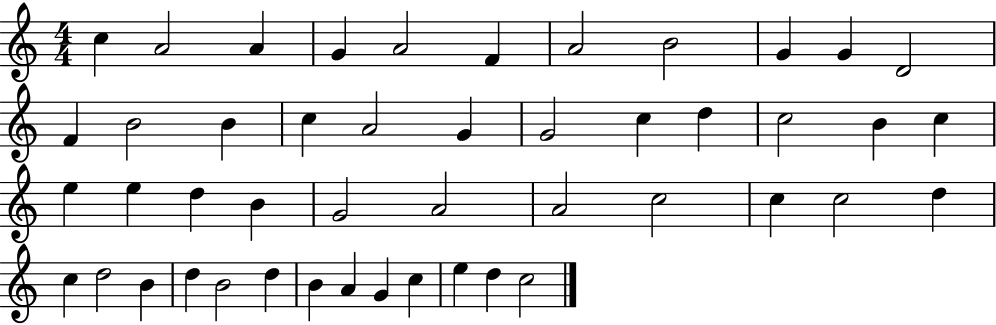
C5/q A4/h A4/q G4/q A4/h F4/q A4/h B4/h G4/q G4/q D4/h F4/q B4/h B4/q C5/q A4/h G4/q G4/h C5/q D5/q C5/h B4/q C5/q E5/q E5/q D5/q B4/q G4/h A4/h A4/h C5/h C5/q C5/h D5/q C5/q D5/h B4/q D5/q B4/h D5/q B4/q A4/q G4/q C5/q E5/q D5/q C5/h